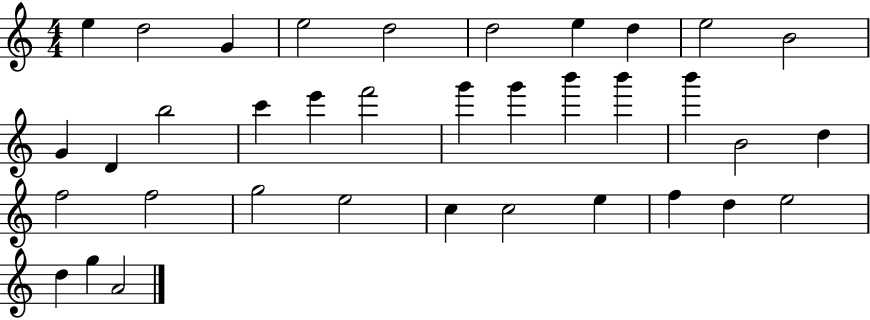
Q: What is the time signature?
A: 4/4